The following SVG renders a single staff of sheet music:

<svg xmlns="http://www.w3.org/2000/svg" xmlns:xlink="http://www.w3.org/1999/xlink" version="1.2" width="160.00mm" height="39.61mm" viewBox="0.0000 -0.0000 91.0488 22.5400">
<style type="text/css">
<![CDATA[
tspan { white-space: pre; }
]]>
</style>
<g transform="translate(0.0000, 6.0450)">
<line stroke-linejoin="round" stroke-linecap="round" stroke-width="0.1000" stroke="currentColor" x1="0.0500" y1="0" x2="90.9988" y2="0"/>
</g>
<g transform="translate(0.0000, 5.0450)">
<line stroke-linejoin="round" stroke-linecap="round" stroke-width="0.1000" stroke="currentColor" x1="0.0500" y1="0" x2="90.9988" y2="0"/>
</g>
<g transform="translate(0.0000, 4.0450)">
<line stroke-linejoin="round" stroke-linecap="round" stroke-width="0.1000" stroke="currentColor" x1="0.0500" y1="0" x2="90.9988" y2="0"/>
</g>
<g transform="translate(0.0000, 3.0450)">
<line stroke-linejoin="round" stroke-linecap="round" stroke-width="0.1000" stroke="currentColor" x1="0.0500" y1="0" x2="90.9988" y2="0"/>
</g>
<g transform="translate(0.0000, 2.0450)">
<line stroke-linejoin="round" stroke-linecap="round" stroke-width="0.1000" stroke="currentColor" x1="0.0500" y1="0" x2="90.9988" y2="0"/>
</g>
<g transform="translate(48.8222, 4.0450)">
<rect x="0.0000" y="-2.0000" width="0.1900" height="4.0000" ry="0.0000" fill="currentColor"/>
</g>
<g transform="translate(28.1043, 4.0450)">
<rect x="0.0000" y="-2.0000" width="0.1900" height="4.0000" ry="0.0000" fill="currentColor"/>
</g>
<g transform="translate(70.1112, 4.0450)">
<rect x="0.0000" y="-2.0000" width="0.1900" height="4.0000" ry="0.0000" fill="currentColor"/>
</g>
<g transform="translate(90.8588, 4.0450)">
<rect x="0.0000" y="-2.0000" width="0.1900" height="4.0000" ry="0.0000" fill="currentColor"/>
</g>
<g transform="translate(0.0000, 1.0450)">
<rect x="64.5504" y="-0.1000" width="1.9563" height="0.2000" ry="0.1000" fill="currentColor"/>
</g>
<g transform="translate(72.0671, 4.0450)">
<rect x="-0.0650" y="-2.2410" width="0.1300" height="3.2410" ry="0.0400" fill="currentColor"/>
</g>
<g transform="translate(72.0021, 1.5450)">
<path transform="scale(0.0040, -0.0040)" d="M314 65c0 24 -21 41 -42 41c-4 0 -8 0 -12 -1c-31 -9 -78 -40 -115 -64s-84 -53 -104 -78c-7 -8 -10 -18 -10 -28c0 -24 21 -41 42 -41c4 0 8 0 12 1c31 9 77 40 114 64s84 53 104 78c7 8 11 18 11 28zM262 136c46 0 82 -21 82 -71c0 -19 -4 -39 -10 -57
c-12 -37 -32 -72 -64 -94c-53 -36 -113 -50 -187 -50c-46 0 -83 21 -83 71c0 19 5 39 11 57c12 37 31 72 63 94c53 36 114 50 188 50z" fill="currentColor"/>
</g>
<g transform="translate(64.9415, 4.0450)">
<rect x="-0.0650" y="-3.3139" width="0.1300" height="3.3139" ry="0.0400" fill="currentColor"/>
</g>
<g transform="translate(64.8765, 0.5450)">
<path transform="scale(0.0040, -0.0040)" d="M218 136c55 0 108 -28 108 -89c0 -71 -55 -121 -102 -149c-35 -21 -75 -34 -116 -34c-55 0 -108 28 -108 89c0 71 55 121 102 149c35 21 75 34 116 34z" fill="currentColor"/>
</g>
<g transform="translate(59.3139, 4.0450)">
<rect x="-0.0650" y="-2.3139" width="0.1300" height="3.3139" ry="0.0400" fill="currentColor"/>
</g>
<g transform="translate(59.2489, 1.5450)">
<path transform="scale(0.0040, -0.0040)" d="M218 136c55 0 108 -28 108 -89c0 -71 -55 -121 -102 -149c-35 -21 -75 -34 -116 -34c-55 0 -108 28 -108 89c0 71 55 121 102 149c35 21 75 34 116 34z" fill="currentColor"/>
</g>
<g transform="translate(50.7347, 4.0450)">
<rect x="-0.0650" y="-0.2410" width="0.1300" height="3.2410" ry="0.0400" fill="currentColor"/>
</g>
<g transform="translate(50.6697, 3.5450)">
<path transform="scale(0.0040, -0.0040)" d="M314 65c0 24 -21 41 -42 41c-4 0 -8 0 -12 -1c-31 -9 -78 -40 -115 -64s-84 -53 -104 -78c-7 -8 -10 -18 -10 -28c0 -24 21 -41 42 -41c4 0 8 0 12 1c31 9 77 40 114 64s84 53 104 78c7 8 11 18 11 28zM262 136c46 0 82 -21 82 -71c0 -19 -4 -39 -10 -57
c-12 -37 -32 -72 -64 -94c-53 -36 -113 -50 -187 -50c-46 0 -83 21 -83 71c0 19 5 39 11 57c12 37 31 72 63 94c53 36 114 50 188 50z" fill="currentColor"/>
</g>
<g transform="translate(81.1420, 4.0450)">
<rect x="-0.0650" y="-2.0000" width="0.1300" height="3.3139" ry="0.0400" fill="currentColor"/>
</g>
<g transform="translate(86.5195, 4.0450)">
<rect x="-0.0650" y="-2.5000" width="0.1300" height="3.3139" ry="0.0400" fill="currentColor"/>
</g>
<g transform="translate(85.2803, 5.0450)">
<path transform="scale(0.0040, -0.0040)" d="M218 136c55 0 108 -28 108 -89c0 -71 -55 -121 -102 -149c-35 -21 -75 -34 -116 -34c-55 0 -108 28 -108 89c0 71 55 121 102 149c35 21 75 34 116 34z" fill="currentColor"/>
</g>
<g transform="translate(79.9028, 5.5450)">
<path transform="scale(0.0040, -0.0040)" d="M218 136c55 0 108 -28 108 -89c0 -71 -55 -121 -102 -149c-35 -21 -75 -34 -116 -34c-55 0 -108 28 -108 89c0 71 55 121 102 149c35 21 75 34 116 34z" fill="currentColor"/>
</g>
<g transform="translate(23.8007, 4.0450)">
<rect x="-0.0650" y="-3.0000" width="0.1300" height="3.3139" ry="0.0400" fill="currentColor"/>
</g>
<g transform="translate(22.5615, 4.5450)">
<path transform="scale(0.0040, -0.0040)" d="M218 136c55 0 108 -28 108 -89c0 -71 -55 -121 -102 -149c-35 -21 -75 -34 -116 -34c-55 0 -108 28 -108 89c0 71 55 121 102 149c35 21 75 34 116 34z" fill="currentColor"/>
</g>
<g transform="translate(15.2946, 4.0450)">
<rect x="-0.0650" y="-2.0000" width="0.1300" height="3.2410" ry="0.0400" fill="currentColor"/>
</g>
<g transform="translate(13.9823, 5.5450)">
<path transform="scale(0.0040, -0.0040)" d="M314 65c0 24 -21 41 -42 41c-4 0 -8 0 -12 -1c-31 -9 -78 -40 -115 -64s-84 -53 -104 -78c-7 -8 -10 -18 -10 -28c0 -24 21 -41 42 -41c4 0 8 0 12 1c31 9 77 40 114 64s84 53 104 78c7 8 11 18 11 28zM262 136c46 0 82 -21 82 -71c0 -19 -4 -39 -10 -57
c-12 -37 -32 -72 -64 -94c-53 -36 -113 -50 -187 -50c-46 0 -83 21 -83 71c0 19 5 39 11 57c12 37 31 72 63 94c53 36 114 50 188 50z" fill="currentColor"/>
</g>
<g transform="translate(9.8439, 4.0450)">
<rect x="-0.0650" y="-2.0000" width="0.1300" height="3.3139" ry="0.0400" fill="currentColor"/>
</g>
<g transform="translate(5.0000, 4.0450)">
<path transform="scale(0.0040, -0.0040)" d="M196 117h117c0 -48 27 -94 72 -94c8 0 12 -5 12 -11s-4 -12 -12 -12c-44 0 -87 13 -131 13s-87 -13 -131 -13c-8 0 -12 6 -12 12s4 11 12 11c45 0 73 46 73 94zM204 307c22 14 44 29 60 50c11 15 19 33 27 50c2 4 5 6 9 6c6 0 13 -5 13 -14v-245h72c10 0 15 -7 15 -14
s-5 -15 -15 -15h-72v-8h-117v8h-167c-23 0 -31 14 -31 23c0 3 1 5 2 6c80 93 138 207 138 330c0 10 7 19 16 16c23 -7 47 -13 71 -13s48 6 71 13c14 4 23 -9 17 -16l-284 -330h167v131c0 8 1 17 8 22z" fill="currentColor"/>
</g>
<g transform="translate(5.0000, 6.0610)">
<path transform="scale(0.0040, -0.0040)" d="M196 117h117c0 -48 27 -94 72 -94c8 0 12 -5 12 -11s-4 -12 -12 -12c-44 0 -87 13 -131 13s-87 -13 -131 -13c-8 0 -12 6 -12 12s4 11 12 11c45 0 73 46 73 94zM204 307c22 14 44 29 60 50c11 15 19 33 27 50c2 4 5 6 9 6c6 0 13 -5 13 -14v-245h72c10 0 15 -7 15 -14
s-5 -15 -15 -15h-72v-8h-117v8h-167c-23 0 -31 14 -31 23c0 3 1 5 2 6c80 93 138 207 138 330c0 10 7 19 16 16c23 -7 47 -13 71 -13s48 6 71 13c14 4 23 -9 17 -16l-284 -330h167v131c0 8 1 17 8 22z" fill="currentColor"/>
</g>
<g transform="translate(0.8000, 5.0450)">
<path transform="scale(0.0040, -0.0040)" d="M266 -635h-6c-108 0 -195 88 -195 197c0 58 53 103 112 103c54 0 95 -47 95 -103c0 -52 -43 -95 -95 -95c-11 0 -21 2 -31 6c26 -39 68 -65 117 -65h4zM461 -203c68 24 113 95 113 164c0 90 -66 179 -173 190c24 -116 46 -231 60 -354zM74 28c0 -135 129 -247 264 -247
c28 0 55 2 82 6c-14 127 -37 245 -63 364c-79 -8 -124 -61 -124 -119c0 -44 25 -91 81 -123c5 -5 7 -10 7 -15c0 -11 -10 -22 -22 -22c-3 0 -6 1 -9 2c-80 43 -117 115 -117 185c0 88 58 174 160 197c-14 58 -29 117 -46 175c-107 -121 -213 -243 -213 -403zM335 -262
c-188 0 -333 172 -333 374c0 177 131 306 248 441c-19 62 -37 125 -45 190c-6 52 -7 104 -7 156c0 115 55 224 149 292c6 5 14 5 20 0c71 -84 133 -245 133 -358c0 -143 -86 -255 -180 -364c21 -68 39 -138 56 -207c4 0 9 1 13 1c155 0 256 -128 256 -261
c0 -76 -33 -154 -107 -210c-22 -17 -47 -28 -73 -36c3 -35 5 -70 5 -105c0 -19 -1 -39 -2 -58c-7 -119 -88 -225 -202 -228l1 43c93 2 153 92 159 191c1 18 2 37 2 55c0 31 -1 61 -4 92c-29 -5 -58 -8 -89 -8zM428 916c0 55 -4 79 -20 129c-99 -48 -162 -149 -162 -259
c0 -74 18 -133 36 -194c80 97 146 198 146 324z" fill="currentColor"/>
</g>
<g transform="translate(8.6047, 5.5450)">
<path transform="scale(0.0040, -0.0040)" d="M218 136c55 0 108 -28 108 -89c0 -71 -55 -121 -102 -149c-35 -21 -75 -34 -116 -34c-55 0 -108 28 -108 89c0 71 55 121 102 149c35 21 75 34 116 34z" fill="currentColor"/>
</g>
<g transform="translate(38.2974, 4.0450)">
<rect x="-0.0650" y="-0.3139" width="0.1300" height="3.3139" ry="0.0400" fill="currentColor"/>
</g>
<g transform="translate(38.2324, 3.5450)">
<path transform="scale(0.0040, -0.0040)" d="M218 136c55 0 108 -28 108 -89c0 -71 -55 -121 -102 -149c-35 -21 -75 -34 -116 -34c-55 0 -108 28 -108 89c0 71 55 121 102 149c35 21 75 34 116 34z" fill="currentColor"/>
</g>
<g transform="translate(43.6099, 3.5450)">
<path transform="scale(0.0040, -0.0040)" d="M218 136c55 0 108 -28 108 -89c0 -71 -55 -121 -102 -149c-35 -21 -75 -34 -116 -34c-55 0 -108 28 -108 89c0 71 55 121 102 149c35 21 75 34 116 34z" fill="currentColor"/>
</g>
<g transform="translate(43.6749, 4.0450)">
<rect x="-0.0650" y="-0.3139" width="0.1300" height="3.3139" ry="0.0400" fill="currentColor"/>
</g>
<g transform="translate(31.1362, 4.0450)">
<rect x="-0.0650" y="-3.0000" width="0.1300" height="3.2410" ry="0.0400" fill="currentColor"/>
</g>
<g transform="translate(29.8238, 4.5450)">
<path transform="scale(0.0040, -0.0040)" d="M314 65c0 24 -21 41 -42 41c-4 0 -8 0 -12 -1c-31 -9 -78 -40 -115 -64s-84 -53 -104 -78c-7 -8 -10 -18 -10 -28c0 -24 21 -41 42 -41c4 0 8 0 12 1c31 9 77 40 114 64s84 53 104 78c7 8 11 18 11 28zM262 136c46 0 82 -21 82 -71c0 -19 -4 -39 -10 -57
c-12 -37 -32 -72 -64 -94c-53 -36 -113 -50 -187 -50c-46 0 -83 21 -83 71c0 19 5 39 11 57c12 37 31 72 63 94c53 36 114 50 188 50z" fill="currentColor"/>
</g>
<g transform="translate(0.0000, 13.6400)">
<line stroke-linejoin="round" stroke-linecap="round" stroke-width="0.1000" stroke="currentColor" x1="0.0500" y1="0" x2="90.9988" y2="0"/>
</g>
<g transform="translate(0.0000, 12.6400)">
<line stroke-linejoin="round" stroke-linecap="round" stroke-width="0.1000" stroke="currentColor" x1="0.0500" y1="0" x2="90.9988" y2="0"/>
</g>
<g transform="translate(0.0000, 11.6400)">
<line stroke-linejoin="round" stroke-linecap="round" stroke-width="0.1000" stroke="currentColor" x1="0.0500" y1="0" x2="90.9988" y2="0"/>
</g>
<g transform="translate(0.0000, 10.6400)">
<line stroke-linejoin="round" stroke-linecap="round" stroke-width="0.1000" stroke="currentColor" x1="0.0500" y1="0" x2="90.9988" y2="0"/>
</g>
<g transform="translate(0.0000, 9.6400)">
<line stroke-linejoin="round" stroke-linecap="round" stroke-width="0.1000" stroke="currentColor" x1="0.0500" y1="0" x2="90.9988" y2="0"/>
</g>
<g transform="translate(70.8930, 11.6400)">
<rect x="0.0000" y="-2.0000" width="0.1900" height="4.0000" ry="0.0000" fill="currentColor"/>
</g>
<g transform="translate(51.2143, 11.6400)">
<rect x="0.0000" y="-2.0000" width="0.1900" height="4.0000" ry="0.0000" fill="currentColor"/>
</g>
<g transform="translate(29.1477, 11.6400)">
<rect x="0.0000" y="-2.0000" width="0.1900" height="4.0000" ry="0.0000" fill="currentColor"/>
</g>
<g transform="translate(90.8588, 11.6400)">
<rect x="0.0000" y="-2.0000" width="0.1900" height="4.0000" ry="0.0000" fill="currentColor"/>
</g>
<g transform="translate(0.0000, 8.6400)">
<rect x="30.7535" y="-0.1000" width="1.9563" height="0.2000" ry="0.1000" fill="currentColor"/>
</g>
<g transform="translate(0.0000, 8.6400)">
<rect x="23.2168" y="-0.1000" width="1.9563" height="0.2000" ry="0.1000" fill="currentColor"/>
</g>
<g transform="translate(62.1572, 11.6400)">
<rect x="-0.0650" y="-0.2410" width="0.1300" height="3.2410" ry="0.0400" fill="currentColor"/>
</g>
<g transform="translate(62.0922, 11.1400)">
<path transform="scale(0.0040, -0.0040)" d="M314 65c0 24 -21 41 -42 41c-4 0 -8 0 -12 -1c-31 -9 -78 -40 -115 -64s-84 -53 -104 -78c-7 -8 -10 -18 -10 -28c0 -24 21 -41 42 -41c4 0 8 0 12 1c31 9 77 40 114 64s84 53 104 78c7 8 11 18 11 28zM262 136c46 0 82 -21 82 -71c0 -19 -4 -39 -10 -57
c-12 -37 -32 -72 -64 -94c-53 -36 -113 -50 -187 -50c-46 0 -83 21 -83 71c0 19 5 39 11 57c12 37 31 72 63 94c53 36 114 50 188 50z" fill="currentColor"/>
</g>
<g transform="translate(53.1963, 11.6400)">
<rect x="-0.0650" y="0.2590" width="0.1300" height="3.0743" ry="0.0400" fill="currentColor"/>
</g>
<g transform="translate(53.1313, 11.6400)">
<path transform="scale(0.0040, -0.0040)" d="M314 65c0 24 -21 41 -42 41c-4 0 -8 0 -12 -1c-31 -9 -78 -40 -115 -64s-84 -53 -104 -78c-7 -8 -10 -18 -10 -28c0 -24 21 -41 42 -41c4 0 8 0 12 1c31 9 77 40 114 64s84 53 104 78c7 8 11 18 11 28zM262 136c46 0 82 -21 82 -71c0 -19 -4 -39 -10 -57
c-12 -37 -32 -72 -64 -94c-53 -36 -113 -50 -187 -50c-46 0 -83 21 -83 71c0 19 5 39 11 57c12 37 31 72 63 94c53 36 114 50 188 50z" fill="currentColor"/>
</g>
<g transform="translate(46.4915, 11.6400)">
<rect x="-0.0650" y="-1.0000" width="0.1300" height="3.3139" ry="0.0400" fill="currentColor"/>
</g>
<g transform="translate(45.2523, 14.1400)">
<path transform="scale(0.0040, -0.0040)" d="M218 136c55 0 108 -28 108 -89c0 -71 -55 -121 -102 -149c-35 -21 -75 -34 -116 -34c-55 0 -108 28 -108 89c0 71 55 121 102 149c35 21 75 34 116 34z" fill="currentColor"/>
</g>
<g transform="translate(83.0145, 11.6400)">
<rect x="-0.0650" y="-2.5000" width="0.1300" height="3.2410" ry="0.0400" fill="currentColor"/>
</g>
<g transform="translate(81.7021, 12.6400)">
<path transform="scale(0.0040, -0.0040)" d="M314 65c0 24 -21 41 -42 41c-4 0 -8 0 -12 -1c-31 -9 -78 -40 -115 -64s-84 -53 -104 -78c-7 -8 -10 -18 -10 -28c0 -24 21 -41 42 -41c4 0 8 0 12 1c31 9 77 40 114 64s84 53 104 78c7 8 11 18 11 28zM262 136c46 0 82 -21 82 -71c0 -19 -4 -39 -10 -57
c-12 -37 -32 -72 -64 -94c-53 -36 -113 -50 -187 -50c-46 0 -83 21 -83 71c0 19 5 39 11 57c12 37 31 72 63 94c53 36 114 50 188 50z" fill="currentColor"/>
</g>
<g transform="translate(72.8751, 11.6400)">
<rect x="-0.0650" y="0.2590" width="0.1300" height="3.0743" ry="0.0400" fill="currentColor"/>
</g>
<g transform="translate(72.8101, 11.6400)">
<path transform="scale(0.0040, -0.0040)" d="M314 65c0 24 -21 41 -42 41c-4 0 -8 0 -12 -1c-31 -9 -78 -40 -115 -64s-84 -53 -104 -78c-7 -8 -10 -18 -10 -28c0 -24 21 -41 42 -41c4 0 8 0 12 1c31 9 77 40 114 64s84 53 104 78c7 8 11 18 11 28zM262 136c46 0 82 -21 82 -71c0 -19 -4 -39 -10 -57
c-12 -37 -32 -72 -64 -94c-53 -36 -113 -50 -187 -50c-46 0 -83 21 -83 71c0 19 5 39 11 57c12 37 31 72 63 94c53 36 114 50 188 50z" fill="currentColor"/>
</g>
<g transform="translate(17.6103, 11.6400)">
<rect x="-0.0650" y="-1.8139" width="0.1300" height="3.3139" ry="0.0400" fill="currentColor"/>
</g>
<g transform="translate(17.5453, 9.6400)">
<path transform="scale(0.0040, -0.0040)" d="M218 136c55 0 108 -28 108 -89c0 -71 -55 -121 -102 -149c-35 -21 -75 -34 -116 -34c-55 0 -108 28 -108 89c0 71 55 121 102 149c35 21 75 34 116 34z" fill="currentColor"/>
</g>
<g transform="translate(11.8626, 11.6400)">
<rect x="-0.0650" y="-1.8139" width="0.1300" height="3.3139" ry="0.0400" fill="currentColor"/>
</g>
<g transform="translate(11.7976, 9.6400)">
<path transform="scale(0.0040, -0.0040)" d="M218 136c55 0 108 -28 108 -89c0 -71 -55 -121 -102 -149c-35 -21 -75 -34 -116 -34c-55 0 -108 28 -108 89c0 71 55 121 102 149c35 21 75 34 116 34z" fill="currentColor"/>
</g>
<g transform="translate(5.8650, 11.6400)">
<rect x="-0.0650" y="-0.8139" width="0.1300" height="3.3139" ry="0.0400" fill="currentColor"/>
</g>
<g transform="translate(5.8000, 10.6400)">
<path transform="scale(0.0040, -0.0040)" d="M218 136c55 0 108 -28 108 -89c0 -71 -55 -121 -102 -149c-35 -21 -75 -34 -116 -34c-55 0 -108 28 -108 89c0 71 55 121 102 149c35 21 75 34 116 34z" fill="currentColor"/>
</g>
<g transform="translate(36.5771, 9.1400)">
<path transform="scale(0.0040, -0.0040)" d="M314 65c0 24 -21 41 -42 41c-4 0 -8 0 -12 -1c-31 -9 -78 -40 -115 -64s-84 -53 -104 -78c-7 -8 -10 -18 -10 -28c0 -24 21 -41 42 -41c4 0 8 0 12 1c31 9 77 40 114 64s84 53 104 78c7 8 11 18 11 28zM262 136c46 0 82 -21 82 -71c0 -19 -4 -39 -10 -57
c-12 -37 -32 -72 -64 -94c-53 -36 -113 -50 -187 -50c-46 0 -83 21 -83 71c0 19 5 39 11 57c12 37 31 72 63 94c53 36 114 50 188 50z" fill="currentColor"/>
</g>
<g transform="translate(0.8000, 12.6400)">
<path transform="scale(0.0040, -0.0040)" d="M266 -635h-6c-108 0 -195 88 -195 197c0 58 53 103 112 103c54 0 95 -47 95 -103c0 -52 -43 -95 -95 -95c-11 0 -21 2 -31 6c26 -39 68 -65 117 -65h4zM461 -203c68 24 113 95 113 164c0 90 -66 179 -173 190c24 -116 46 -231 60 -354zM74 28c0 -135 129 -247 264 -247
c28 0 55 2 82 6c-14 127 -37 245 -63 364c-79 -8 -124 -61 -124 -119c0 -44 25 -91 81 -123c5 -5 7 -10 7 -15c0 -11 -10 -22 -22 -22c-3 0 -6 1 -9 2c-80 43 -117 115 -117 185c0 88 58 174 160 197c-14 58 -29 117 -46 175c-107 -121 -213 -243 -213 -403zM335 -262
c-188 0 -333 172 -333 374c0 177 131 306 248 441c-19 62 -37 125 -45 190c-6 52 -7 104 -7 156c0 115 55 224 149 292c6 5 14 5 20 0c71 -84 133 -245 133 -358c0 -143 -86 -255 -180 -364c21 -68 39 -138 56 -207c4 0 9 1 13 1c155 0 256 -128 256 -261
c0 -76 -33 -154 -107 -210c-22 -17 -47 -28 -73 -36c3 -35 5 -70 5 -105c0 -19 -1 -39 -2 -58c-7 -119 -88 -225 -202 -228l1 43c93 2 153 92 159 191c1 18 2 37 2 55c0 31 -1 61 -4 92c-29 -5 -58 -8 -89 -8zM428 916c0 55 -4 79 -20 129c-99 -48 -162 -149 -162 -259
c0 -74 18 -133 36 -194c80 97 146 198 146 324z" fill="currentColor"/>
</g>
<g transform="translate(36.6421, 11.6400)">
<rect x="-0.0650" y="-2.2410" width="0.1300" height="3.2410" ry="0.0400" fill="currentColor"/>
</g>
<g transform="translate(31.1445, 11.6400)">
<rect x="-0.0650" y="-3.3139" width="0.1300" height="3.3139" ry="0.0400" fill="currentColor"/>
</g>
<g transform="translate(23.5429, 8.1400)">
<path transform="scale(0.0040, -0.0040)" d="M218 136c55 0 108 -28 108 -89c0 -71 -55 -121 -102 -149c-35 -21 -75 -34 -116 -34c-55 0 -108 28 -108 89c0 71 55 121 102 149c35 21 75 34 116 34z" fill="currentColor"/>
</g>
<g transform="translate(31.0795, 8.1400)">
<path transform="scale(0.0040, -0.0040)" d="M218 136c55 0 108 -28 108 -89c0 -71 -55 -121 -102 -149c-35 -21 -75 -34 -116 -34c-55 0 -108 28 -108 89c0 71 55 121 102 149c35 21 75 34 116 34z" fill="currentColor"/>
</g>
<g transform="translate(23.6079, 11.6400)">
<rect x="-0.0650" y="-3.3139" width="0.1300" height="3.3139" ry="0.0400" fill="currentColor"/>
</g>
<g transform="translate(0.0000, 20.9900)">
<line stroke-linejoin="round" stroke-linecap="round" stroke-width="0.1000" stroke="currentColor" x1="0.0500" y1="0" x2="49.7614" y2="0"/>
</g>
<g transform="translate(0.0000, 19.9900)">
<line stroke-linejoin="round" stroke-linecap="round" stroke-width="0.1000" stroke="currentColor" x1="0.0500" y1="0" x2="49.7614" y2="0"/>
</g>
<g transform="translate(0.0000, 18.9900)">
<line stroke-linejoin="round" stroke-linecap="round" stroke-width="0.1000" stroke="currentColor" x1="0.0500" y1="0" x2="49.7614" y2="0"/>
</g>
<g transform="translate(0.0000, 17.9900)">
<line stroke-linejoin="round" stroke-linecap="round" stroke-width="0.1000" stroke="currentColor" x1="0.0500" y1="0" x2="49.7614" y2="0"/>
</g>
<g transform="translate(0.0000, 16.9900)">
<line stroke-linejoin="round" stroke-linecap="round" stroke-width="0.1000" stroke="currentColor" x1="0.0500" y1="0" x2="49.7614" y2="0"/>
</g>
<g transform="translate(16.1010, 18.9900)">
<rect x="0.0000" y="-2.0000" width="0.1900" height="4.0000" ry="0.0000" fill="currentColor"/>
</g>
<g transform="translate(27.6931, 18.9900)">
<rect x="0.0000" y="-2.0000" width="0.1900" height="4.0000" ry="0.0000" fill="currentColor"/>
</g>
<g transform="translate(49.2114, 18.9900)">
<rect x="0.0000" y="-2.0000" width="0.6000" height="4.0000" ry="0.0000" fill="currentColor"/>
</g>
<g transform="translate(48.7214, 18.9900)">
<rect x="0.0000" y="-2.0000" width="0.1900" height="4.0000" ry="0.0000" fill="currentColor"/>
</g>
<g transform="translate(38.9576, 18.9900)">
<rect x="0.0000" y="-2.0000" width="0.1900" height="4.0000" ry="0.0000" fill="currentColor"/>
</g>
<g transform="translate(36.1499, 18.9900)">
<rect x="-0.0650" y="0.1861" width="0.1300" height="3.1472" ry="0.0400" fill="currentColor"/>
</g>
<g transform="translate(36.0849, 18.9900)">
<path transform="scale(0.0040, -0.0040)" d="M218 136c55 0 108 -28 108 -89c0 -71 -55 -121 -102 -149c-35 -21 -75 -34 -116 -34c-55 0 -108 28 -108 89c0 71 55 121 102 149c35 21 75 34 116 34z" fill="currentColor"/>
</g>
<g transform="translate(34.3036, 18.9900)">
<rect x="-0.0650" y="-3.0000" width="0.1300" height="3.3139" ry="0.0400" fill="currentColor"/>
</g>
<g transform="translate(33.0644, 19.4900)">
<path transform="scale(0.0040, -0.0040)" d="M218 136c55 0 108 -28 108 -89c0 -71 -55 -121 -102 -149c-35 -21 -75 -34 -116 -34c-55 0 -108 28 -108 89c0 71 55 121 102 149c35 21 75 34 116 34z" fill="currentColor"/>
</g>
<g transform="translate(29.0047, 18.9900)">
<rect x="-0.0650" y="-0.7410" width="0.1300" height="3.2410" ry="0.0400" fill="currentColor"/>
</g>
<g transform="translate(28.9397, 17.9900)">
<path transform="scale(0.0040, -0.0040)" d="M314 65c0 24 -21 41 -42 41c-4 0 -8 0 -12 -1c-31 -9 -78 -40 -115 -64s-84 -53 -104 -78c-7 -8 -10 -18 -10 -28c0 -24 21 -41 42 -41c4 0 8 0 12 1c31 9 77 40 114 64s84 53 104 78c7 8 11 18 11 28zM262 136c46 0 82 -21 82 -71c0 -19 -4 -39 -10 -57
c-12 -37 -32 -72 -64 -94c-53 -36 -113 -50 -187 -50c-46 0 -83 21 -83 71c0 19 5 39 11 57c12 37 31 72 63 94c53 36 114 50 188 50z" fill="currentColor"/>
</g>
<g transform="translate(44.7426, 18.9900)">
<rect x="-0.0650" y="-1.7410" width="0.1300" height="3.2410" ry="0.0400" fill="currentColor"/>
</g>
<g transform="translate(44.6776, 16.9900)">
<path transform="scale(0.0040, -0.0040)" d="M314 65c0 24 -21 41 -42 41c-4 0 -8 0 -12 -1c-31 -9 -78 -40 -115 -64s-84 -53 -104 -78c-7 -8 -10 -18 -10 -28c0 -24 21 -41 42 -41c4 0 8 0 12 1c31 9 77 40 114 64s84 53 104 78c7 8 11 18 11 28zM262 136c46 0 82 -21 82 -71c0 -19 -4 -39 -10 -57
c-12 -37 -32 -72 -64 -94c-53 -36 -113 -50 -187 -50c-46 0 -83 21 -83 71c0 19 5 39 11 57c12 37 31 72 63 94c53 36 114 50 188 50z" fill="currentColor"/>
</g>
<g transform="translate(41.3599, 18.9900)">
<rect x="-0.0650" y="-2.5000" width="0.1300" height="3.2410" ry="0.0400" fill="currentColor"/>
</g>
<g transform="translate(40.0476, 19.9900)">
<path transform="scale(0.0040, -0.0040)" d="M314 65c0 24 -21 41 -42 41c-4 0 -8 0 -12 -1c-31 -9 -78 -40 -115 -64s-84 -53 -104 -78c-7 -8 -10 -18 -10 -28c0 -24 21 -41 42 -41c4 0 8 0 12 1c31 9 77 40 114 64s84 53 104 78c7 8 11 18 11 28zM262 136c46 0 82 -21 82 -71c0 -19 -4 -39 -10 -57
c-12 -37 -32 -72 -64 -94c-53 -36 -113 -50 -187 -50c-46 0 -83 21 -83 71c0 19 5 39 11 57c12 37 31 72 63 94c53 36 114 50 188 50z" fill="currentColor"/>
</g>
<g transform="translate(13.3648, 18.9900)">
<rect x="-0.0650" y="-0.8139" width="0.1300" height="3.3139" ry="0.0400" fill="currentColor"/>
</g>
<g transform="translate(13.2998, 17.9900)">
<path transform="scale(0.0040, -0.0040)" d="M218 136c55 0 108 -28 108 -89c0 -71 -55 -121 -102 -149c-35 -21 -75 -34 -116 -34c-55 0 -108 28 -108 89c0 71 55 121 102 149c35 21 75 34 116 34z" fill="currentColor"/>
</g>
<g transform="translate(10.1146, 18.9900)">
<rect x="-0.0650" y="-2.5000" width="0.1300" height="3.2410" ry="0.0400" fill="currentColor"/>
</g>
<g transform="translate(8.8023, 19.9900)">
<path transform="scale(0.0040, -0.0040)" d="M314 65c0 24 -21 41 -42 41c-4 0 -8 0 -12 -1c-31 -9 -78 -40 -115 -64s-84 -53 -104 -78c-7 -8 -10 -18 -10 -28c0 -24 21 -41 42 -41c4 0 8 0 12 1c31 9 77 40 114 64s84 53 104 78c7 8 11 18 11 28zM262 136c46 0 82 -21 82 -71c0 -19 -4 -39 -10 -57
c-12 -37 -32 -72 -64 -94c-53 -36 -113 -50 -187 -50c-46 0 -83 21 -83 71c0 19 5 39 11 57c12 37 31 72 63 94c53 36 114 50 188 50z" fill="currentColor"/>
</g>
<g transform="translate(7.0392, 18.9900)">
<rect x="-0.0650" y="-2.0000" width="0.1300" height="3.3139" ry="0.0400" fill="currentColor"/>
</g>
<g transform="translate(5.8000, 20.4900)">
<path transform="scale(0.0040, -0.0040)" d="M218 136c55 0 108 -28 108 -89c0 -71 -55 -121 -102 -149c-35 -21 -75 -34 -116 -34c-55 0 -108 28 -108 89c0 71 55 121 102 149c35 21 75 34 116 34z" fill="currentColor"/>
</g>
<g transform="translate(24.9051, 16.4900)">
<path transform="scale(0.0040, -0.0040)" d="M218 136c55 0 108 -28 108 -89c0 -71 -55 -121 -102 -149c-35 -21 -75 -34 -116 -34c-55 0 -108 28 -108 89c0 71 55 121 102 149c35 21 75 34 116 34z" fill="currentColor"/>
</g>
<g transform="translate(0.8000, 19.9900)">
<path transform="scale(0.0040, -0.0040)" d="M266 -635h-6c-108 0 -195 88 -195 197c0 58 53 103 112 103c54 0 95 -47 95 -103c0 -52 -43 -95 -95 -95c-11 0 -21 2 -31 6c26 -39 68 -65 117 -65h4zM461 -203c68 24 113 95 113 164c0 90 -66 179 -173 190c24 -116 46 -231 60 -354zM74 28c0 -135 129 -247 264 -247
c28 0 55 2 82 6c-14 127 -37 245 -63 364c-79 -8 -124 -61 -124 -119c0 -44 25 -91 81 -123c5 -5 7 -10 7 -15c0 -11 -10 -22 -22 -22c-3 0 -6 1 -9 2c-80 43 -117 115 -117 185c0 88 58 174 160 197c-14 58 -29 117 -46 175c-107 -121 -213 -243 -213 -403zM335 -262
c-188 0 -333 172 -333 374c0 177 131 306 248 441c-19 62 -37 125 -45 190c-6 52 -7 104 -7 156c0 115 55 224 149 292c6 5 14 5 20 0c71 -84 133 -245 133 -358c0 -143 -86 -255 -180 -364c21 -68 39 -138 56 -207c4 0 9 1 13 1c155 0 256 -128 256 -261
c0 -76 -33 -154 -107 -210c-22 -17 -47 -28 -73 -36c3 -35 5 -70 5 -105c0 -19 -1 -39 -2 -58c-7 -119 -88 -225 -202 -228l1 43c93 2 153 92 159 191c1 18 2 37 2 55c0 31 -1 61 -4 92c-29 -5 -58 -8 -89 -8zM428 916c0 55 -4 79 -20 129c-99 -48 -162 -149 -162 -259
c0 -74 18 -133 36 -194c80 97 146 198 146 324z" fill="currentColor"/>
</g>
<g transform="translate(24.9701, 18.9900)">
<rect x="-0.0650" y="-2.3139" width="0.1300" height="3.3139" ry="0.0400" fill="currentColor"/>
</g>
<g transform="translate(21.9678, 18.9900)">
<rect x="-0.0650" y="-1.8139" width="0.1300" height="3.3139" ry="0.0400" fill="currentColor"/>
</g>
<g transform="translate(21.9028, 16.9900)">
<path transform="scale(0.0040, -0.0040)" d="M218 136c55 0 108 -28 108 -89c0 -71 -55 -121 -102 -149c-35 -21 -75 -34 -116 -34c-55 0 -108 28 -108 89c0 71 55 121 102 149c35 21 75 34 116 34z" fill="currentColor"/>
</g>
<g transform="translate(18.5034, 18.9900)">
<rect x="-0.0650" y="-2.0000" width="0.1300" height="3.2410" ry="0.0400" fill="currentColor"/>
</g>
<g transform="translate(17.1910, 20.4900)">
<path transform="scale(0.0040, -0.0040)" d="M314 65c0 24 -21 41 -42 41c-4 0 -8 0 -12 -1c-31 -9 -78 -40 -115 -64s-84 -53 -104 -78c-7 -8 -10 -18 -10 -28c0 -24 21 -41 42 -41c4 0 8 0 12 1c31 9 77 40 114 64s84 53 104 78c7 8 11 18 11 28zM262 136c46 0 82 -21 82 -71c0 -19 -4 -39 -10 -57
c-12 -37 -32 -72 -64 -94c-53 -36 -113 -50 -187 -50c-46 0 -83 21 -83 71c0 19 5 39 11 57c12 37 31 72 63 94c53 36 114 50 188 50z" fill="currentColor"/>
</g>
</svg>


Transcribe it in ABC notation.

X:1
T:
M:4/4
L:1/8
K:C
F2 F4 A2 | A4 c2 c2 | c4 g2 b2 | g4 F2 G2 |
d2 f2 f2 b2 | b2 g4 D2 | B4 c4 | B4 G4 |
F2 G4 d2 | F4 f2 g2 | d4 A2 B2 | G4 f4 |]